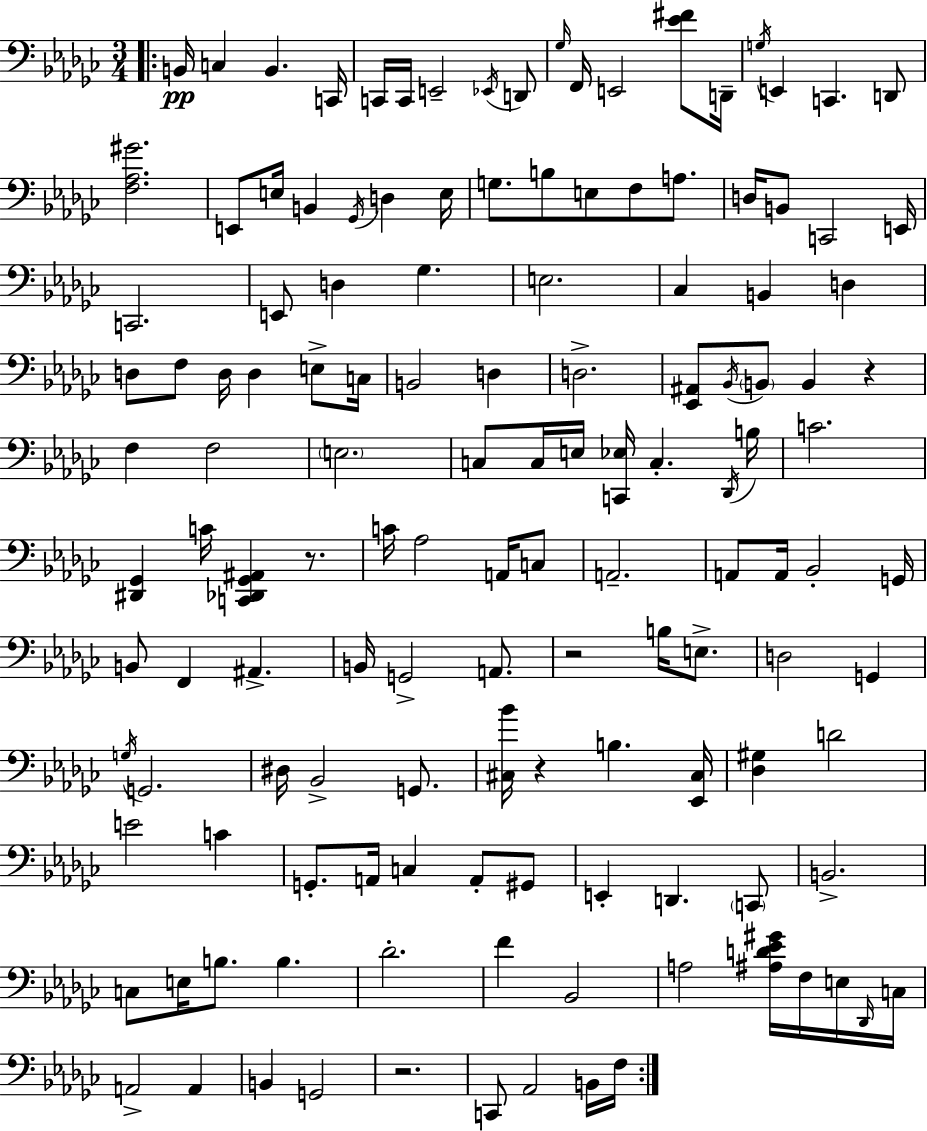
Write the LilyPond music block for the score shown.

{
  \clef bass
  \numericTimeSignature
  \time 3/4
  \key ees \minor
  \repeat volta 2 { \bar ".|:" b,16\pp c4 b,4. c,16 | c,16 c,16 e,2-- \acciaccatura { ees,16 } d,8 | \grace { ges16 } f,16 e,2 <ees' fis'>8 d,16-- | \acciaccatura { g16 } e,4 c,4. d,8 | \break <f aes gis'>2. | e,8 e16 b,4 \acciaccatura { ges,16 } d4 e16 | g8. b8 e8 f8 a8. | d16 b,8 c,2 e,16 | \break c,2. | e,8 d4 ges4. | e2. | ces4 b,4 d4 | \break d8 f8 d16 d4 e8-> c16 | b,2 d4 | d2.-> | <ees, ais,>8 \acciaccatura { bes,16 } \parenthesize b,8 b,4 r4 | \break f4 f2 | \parenthesize e2. | c8 c16 e16 <c, ees>16 c4.-. \acciaccatura { des,16 } b16 | c'2. | \break <dis, ges,>4 c'16 <c, des, ges, ais,>4 r8. | c'16 aes2 a,16 c8 | a,2.-- | a,8 a,16 bes,2-. g,16 | \break b,8 f,4 ais,4.-> | b,16 g,2-> a,8. | r2 b16 e8.-> | d2 g,4 | \break \acciaccatura { g16 } g,2. | dis16 bes,2-> g,8. | <cis bes'>16 r4 b4. <ees, cis>16 | <des gis>4 d'2 | \break e'2 c'4 | g,8.-. a,16 c4 a,8-. gis,8 | e,4-. d,4. \parenthesize c,8 | b,2.-> | \break c8 e16 b8. b4. | des'2.-. | f'4 bes,2 | a2 <ais d' ees' gis'>16 f16 e16 \grace { des,16 } c16 | \break a,2-> a,4 | b,4 g,2 | r2. | c,8 aes,2 b,16 f16 | \break }
}